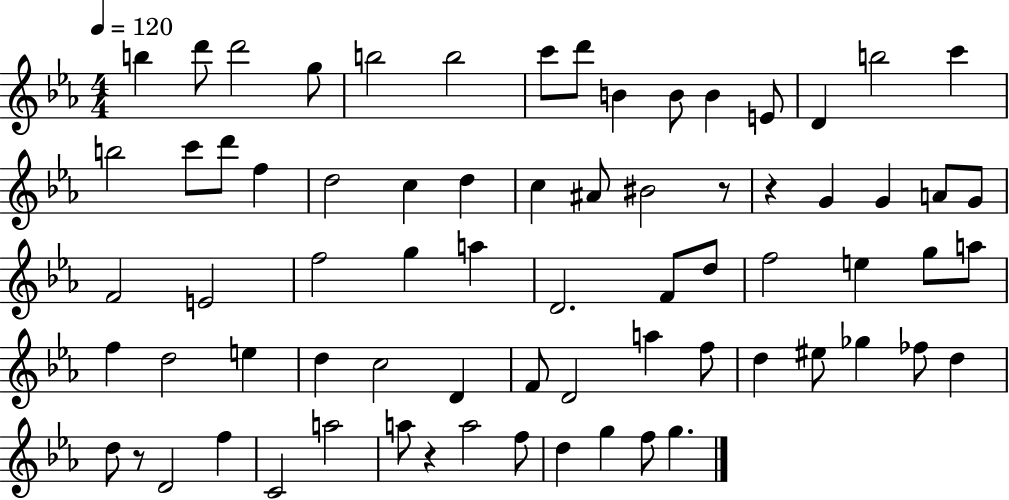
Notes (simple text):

B5/q D6/e D6/h G5/e B5/h B5/h C6/e D6/e B4/q B4/e B4/q E4/e D4/q B5/h C6/q B5/h C6/e D6/e F5/q D5/h C5/q D5/q C5/q A#4/e B#4/h R/e R/q G4/q G4/q A4/e G4/e F4/h E4/h F5/h G5/q A5/q D4/h. F4/e D5/e F5/h E5/q G5/e A5/e F5/q D5/h E5/q D5/q C5/h D4/q F4/e D4/h A5/q F5/e D5/q E#5/e Gb5/q Fb5/e D5/q D5/e R/e D4/h F5/q C4/h A5/h A5/e R/q A5/h F5/e D5/q G5/q F5/e G5/q.